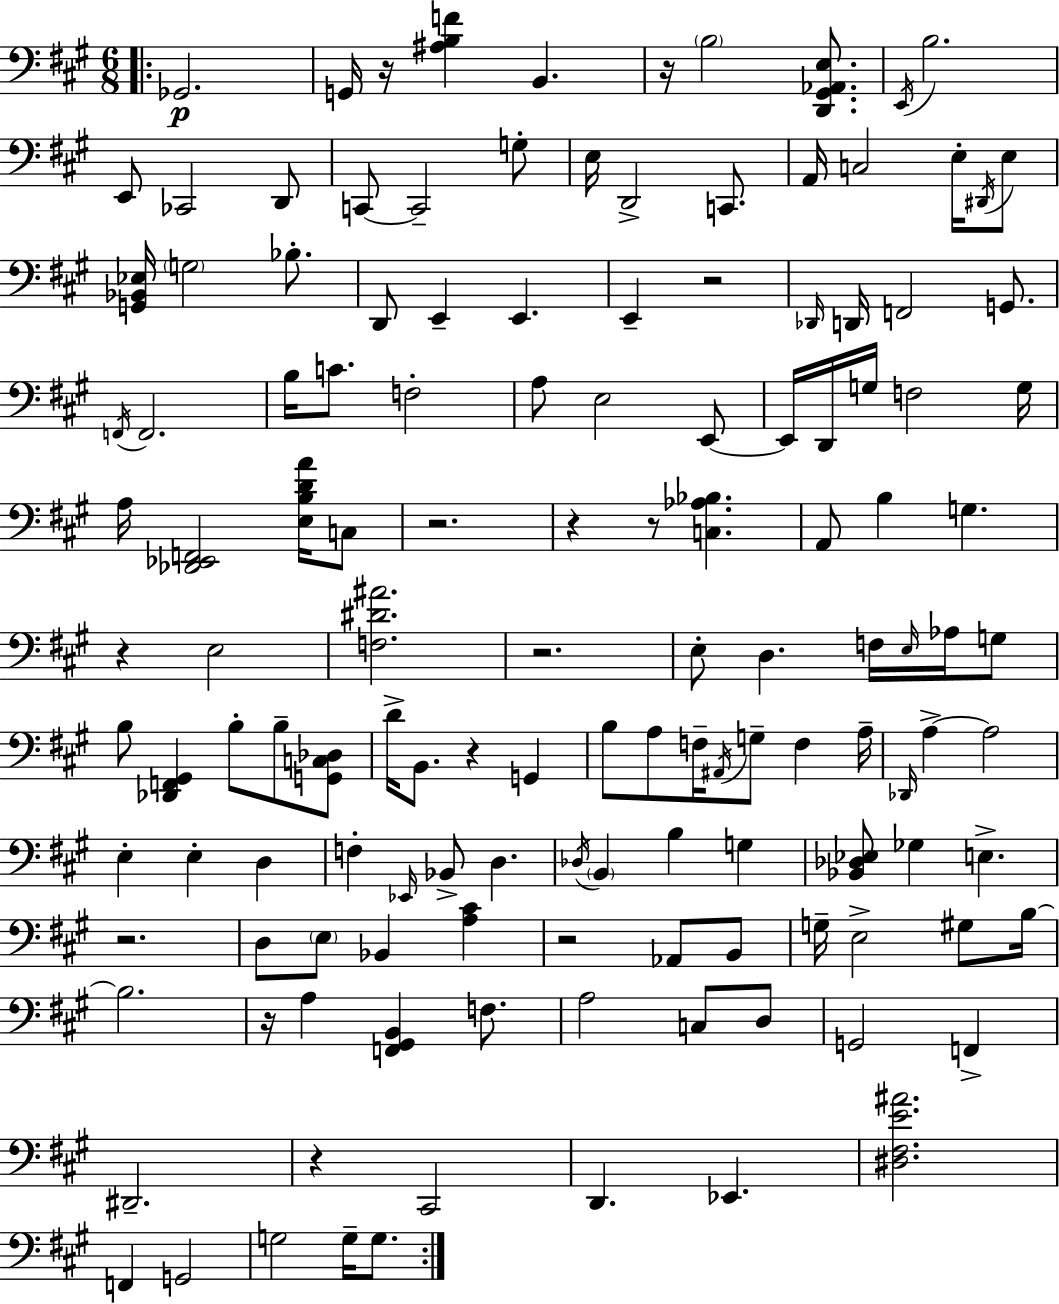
{
  \clef bass
  \numericTimeSignature
  \time 6/8
  \key a \major
  \repeat volta 2 { \bar ".|:" ges,2.\p | g,16 r16 <ais b f'>4 b,4. | r16 \parenthesize b2 <d, gis, aes, e>8. | \acciaccatura { e,16 } b2. | \break e,8 ces,2 d,8 | c,8~ c,2-- g8-. | e16 d,2-> c,8. | a,16 c2 e16-. \acciaccatura { dis,16 } e8 | \break <g, bes, ees>16 \parenthesize g2 bes8.-. | d,8 e,4-- e,4. | e,4-- r2 | \grace { des,16 } d,16 f,2 g,8. | \break \acciaccatura { f,16 } f,2. | b16 c'8. f2-. | a8 e2 e,8~ | e,16 d,16 g16 f2 g16 | \break a16 <des, ees, f,>2 <e b d' a'>16 c8 | r2. | r4 r8 <c aes bes>4. | a,8 b4 g4. | \break r4 e2 | <f dis' ais'>2. | r2. | e8-. d4. f16 \grace { e16 } aes16 g8 | \break b8 <des, f, gis,>4 b8-. b8-- <g, c des>8 | d'16-> b,8. r4 g,4 | b8 a8 f16-- \acciaccatura { ais,16 } g8-- f4 a16-- | \grace { des,16 } a4->~ a2 | \break e4-. e4-. d4 | f4-. \grace { ees,16 } bes,8-> d4. | \acciaccatura { des16 } \parenthesize b,4 b4 g4 | <bes, des ees>8 ges4 e4.-> | \break r2. | d8 \parenthesize e8 bes,4 <a cis'>4 | r2 aes,8 b,8 | g16-- e2-> gis8 b16~ | \break b2. | r16 a4 <f, gis, b,>4 f8. | a2 c8 d8 | g,2 f,4-> | \break dis,2.-- | r4 cis,2 | d,4. ees,4. | <dis fis e' ais'>2. | \break f,4 g,2 | g2 g16-- g8. | }
}